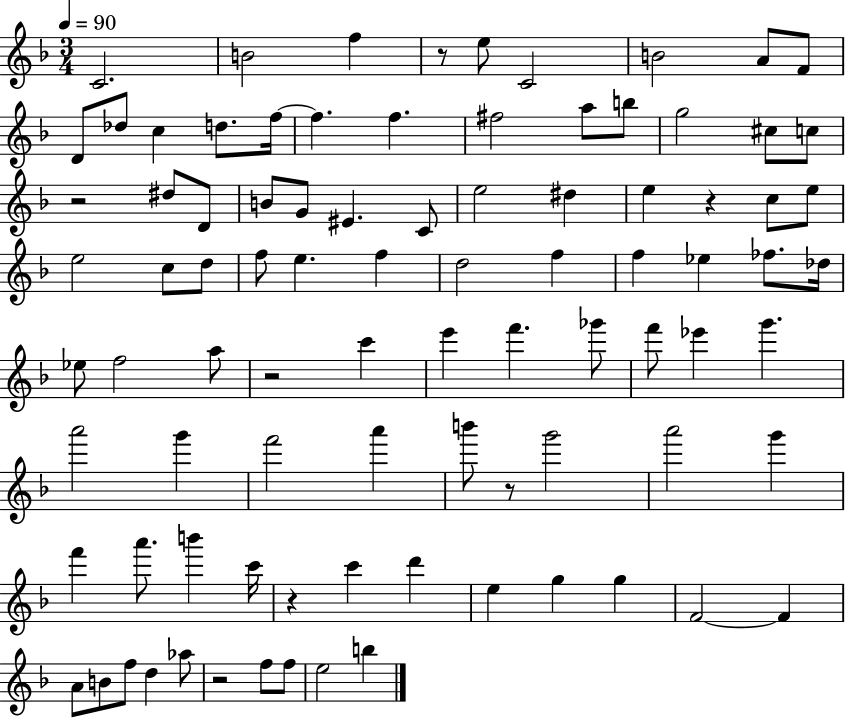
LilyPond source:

{
  \clef treble
  \numericTimeSignature
  \time 3/4
  \key f \major
  \tempo 4 = 90
  c'2. | b'2 f''4 | r8 e''8 c'2 | b'2 a'8 f'8 | \break d'8 des''8 c''4 d''8. f''16~ | f''4. f''4. | fis''2 a''8 b''8 | g''2 cis''8 c''8 | \break r2 dis''8 d'8 | b'8 g'8 eis'4. c'8 | e''2 dis''4 | e''4 r4 c''8 e''8 | \break e''2 c''8 d''8 | f''8 e''4. f''4 | d''2 f''4 | f''4 ees''4 fes''8. des''16 | \break ees''8 f''2 a''8 | r2 c'''4 | e'''4 f'''4. ges'''8 | f'''8 ees'''4 g'''4. | \break a'''2 g'''4 | f'''2 a'''4 | b'''8 r8 g'''2 | a'''2 g'''4 | \break f'''4 a'''8. b'''4 c'''16 | r4 c'''4 d'''4 | e''4 g''4 g''4 | f'2~ f'4 | \break a'8 b'8 f''8 d''4 aes''8 | r2 f''8 f''8 | e''2 b''4 | \bar "|."
}